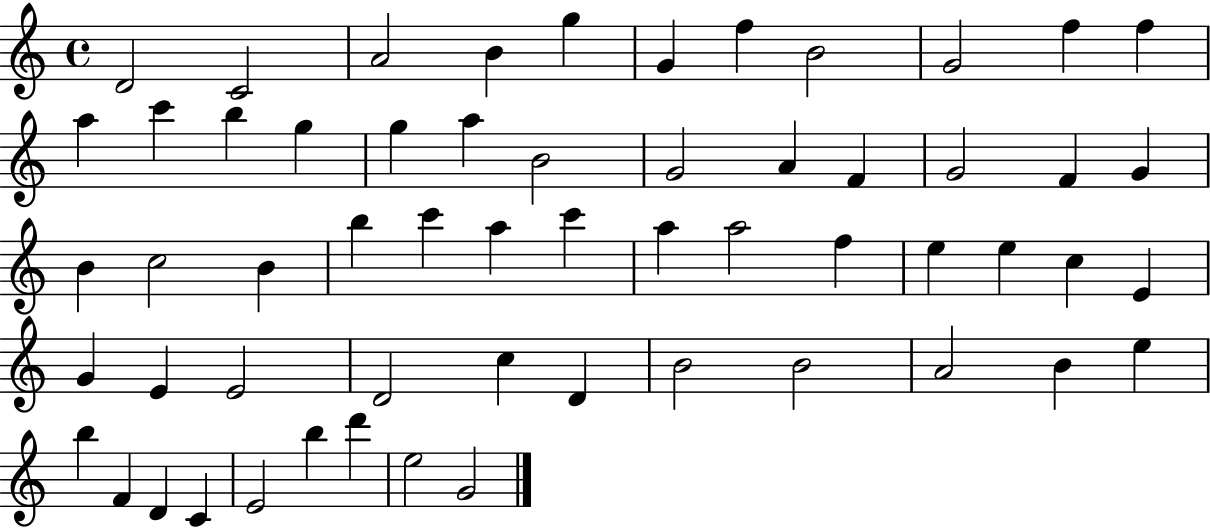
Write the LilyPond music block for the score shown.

{
  \clef treble
  \time 4/4
  \defaultTimeSignature
  \key c \major
  d'2 c'2 | a'2 b'4 g''4 | g'4 f''4 b'2 | g'2 f''4 f''4 | \break a''4 c'''4 b''4 g''4 | g''4 a''4 b'2 | g'2 a'4 f'4 | g'2 f'4 g'4 | \break b'4 c''2 b'4 | b''4 c'''4 a''4 c'''4 | a''4 a''2 f''4 | e''4 e''4 c''4 e'4 | \break g'4 e'4 e'2 | d'2 c''4 d'4 | b'2 b'2 | a'2 b'4 e''4 | \break b''4 f'4 d'4 c'4 | e'2 b''4 d'''4 | e''2 g'2 | \bar "|."
}